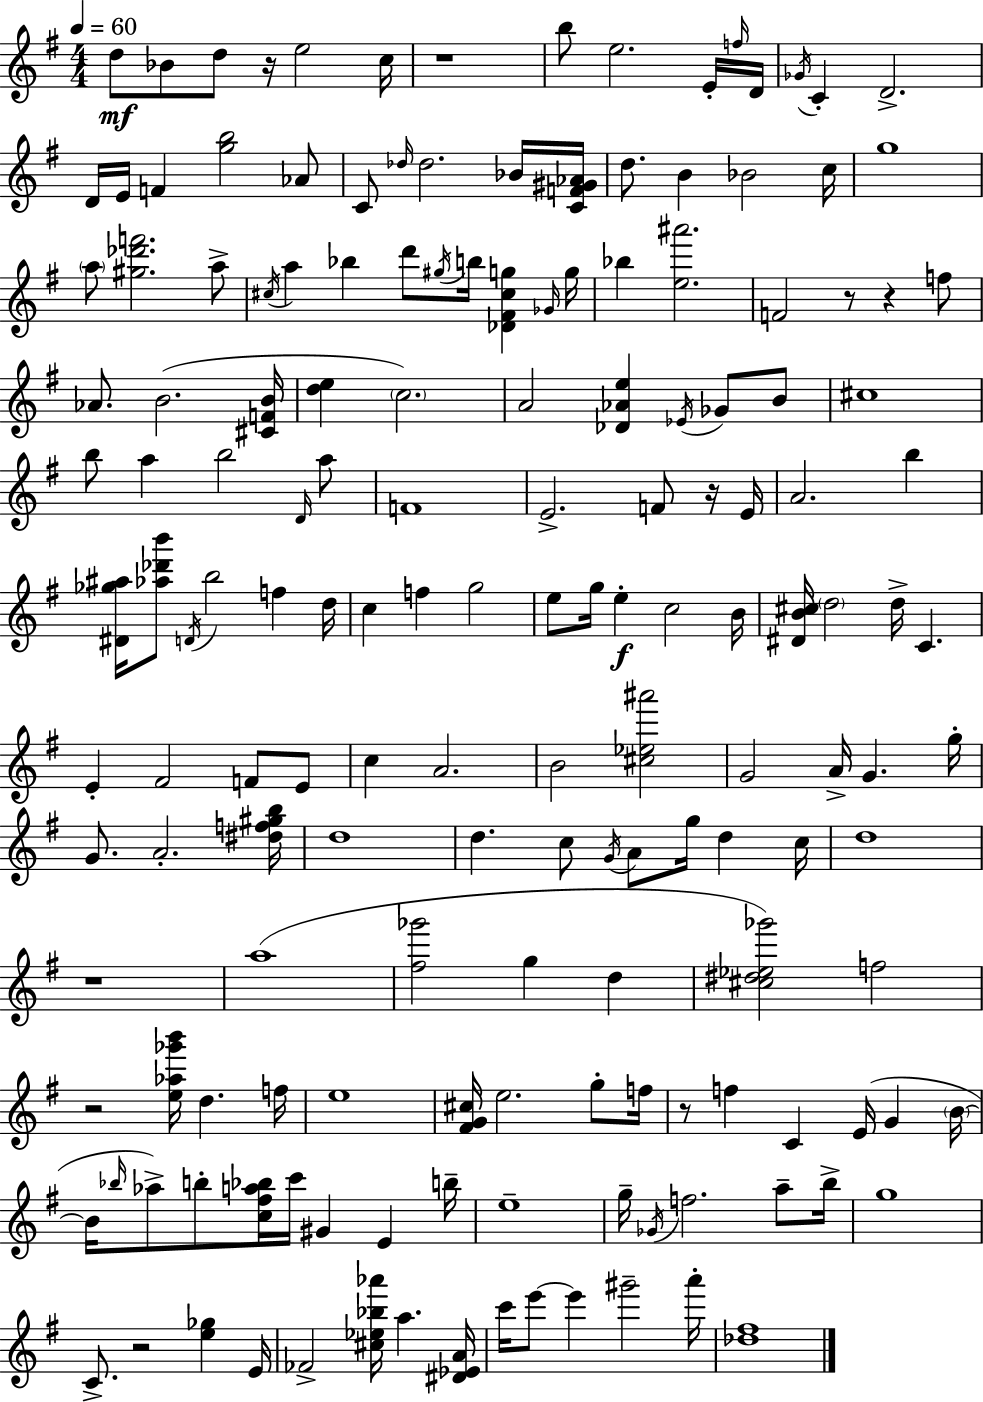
D5/e Bb4/e D5/e R/s E5/h C5/s R/w B5/e E5/h. E4/s {F5/s} D4/s {Gb4/s} C4/q D4/h. D4/s E4/s F4/q [G5,B5]/h Ab4/e C4/e {Db5/s} Db5/h. Bb4/s [C4,F4,G#4,Ab4]/s D5/e. B4/q Bb4/h C5/s G5/w A5/e [G#5,Db6,F6]/h. A5/e {C#5/s} A5/q Bb5/q D6/e {G#5/s} B5/s [Db4,F#4,C#5,G5]/q {Gb4/s} G5/s Bb5/q [E5,A#6]/h. F4/h R/e R/q F5/e Ab4/e. B4/h. [C#4,F4,B4]/s [D5,E5]/q C5/h. A4/h [Db4,Ab4,E5]/q {Eb4/s} Gb4/e B4/e C#5/w B5/e A5/q B5/h {D4/s} A5/e F4/w E4/h. F4/e R/s E4/s A4/h. B5/q [D#4,Gb5,A#5]/s [Ab5,Db6,B6]/e {D4/s} B5/h F5/q D5/s C5/q F5/q G5/h E5/e G5/s E5/q C5/h B4/s [D#4,B4,C#5]/s D5/h D5/s C4/q. E4/q F#4/h F4/e E4/e C5/q A4/h. B4/h [C#5,Eb5,A#6]/h G4/h A4/s G4/q. G5/s G4/e. A4/h. [D#5,F5,G#5,B5]/s D5/w D5/q. C5/e {G4/s} A4/e G5/s D5/q C5/s D5/w R/w A5/w [F#5,Gb6]/h G5/q D5/q [C#5,D#5,Eb5,Gb6]/h F5/h R/h [E5,Ab5,Gb6,B6]/s D5/q. F5/s E5/w [F#4,G4,C#5]/s E5/h. G5/e F5/s R/e F5/q C4/q E4/s G4/q B4/s B4/s {Bb5/s} Ab5/e B5/e [C5,F#5,A5,Bb5]/s C6/s G#4/q E4/q B5/s E5/w G5/s {Gb4/s} F5/h. A5/e B5/s G5/w C4/e. R/h [E5,Gb5]/q E4/s Fb4/h [C#5,Eb5,Bb5,Ab6]/s A5/q. [D#4,Eb4,A4]/s C6/s E6/e E6/q G#6/h A6/s [Db5,F#5]/w